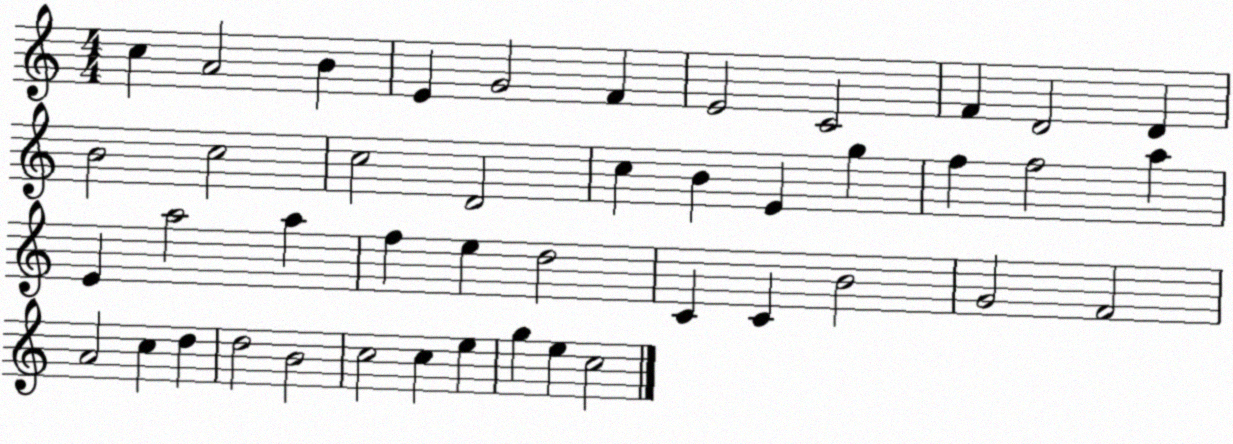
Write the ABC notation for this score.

X:1
T:
M:4/4
L:1/8
K:C
c2 A4 B2 | E2 G4 F2 | E4 C4 | F2 D4 D2 |
B4 c4 | c4 D4 | c2 B2 E2 g2 | f2 f4 a2 |
E2 a4 a2 | f2 e2 d4 | C2 C2 B4 | G4 F4 |
A4 c2 d2 | d4 B4 | c4 c2 e2 | g2 e2 c4 |]